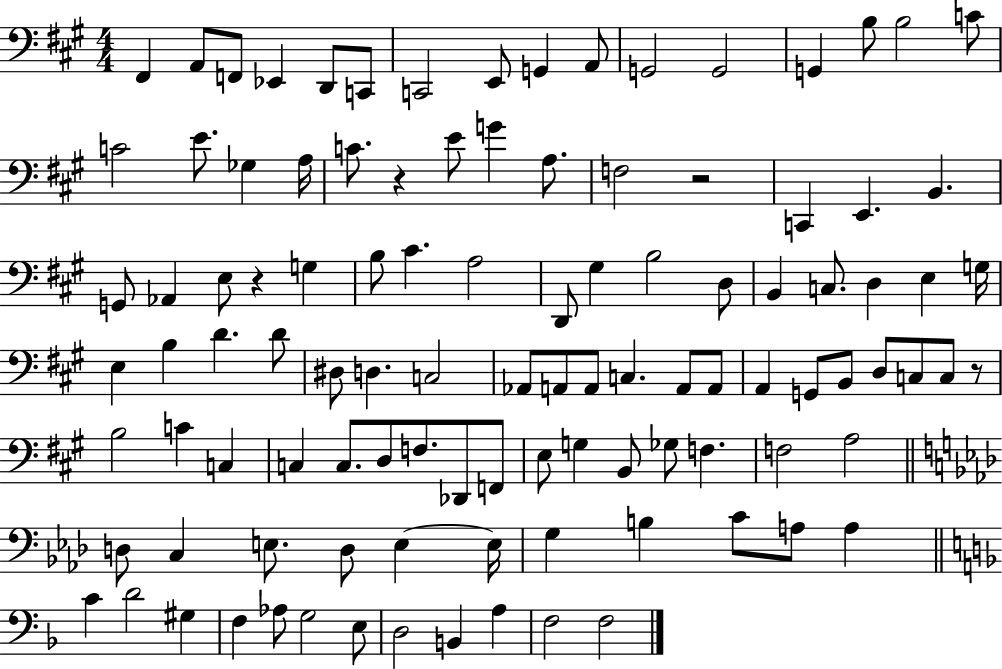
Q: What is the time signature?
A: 4/4